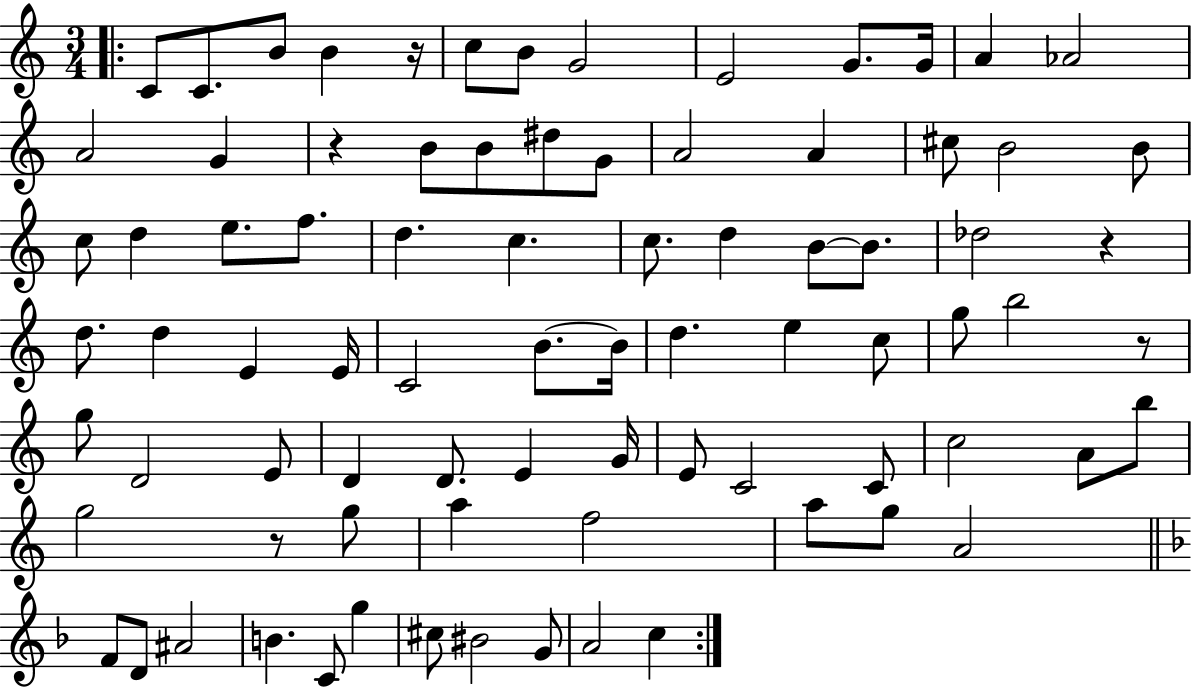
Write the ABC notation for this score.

X:1
T:
M:3/4
L:1/8
K:C
|: C C3/2 B B2 z/2 | c B G4 | E4 G3/2 G/2 | A2 _A4 |
A4 G2 | z2 B B ^d G | A4 A2 | ^c B4 B |
c d2 e3/2 f3/2 | d3 c3 | c3/2 d2 B- B3/2 | _d4 z2 |
d3/2 d2 E2 E/2 | C4 B3/2- B/2 | d3 e2 c | g b4 z |
g D4 E | D2 D3/2 E2 G/2 | E C4 C | c4 A b |
g4 z g | a2 f4 | a g A4 ||
K:Dm
F D ^A4 | =B3 C g2 | ^c ^B4 G | A4 c2 :|